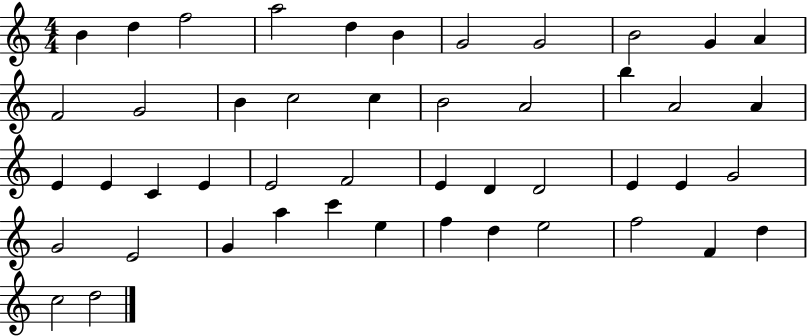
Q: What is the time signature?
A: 4/4